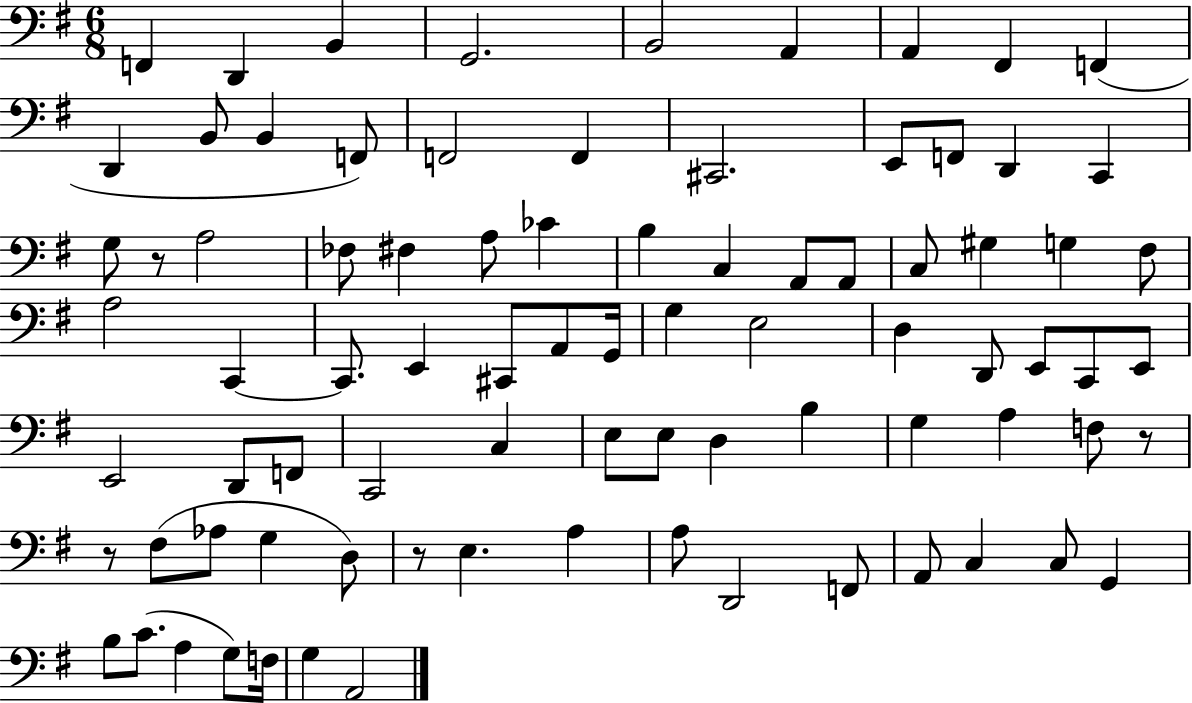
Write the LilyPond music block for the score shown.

{
  \clef bass
  \numericTimeSignature
  \time 6/8
  \key g \major
  f,4 d,4 b,4 | g,2. | b,2 a,4 | a,4 fis,4 f,4( | \break d,4 b,8 b,4 f,8) | f,2 f,4 | cis,2. | e,8 f,8 d,4 c,4 | \break g8 r8 a2 | fes8 fis4 a8 ces'4 | b4 c4 a,8 a,8 | c8 gis4 g4 fis8 | \break a2 c,4~ | c,8. e,4 cis,8 a,8 g,16 | g4 e2 | d4 d,8 e,8 c,8 e,8 | \break e,2 d,8 f,8 | c,2 c4 | e8 e8 d4 b4 | g4 a4 f8 r8 | \break r8 fis8( aes8 g4 d8) | r8 e4. a4 | a8 d,2 f,8 | a,8 c4 c8 g,4 | \break b8 c'8.( a4 g8) f16 | g4 a,2 | \bar "|."
}